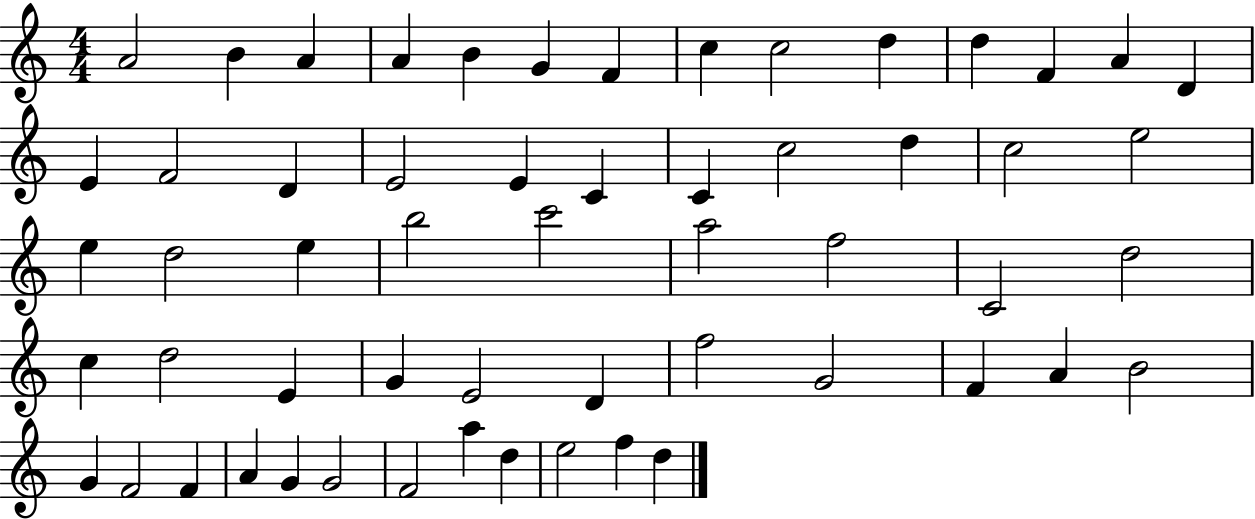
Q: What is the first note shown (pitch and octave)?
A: A4